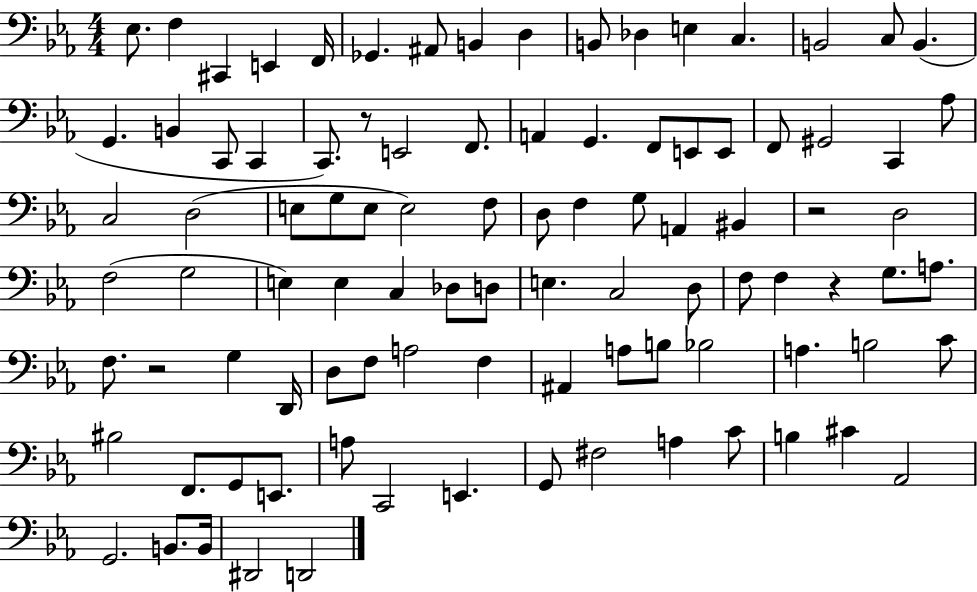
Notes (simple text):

Eb3/e. F3/q C#2/q E2/q F2/s Gb2/q. A#2/e B2/q D3/q B2/e Db3/q E3/q C3/q. B2/h C3/e B2/q. G2/q. B2/q C2/e C2/q C2/e. R/e E2/h F2/e. A2/q G2/q. F2/e E2/e E2/e F2/e G#2/h C2/q Ab3/e C3/h D3/h E3/e G3/e E3/e E3/h F3/e D3/e F3/q G3/e A2/q B#2/q R/h D3/h F3/h G3/h E3/q E3/q C3/q Db3/e D3/e E3/q. C3/h D3/e F3/e F3/q R/q G3/e. A3/e. F3/e. R/h G3/q D2/s D3/e F3/e A3/h F3/q A#2/q A3/e B3/e Bb3/h A3/q. B3/h C4/e B#3/h F2/e. G2/e E2/e. A3/e C2/h E2/q. G2/e F#3/h A3/q C4/e B3/q C#4/q Ab2/h G2/h. B2/e. B2/s D#2/h D2/h